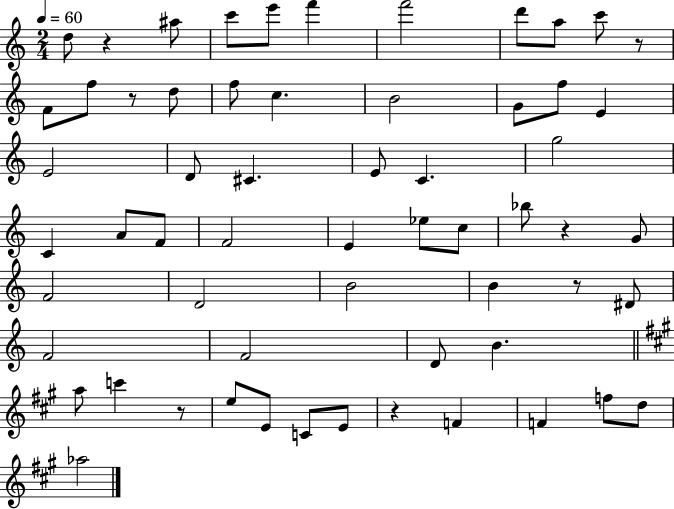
X:1
T:
M:2/4
L:1/8
Q:1/4=60
K:C
d z2 ^a | c' e' f'2 | f'4 | d' a c' z |
F f z d | f c3 | B4 | G f E2 |
E4 | D ^C3 | E C3 | g4 |
C2 A F | F4 | E2 _e c | _b z2 G |
F4 | D4 | B4 | B2 z ^D |
F4 | F4 | D B3 ||
K:A
a =c'2 z | e E =C E | z2 =F2 | =F2 =f d |
_a4 |]